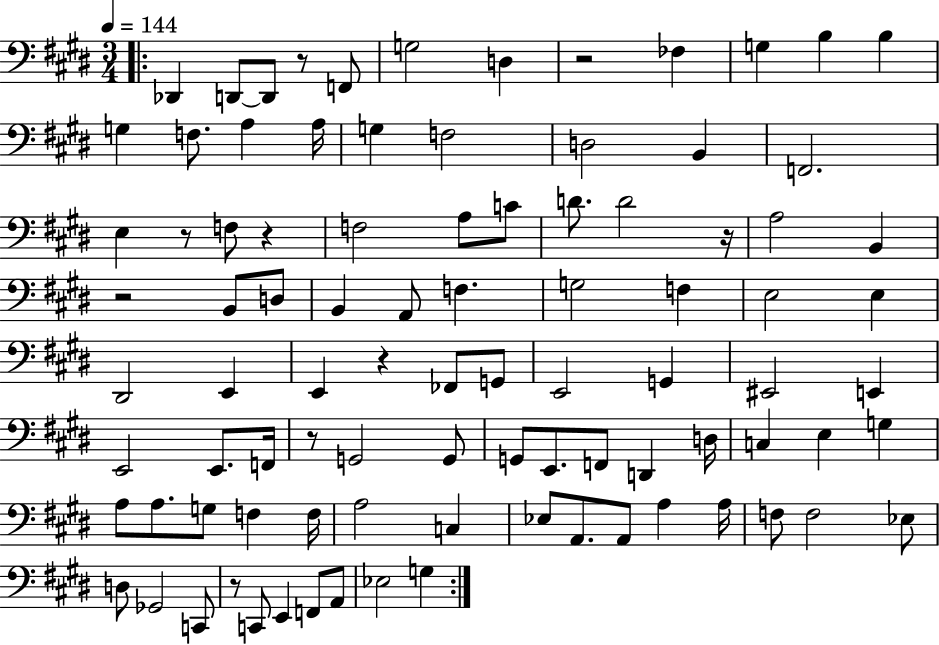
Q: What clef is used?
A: bass